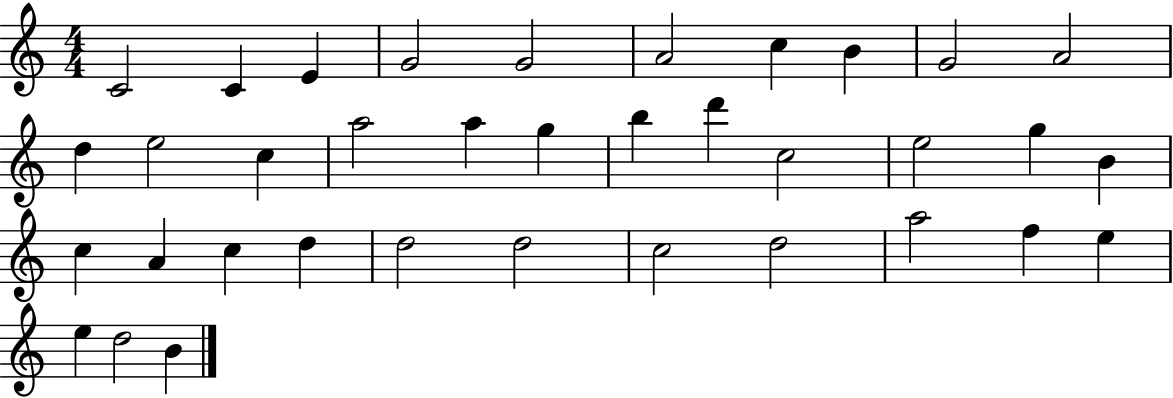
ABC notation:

X:1
T:
M:4/4
L:1/8
K:C
C4 C2 E2 | G4 G4 | A4 c2 B2 | G4 A4 |
d2 e4 c2 | a4 a2 g2 | b2 d'2 c4 | e4 g2 B2 |
c2 A2 c2 d2 | d4 d4 | c4 d4 | a4 f2 e2 |
e2 d4 B2 |]